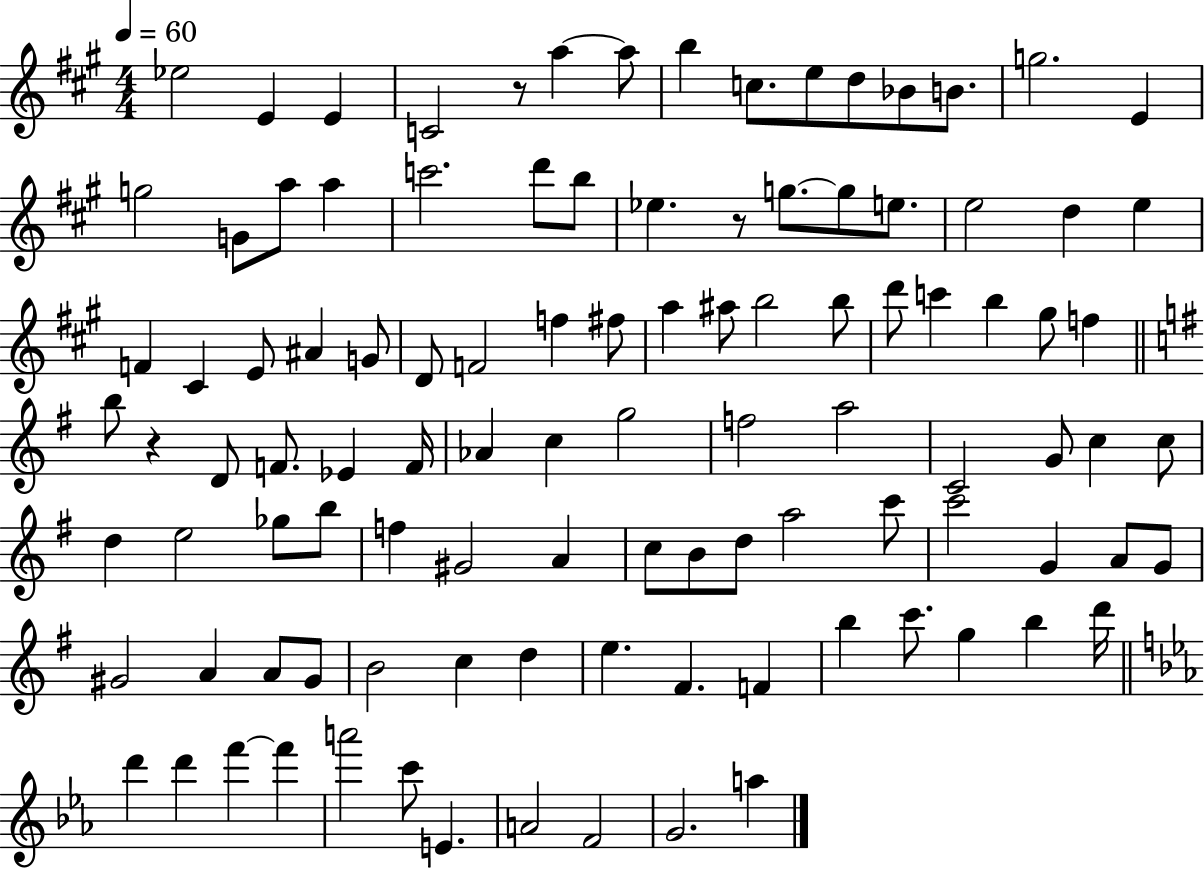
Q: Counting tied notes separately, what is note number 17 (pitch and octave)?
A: A5